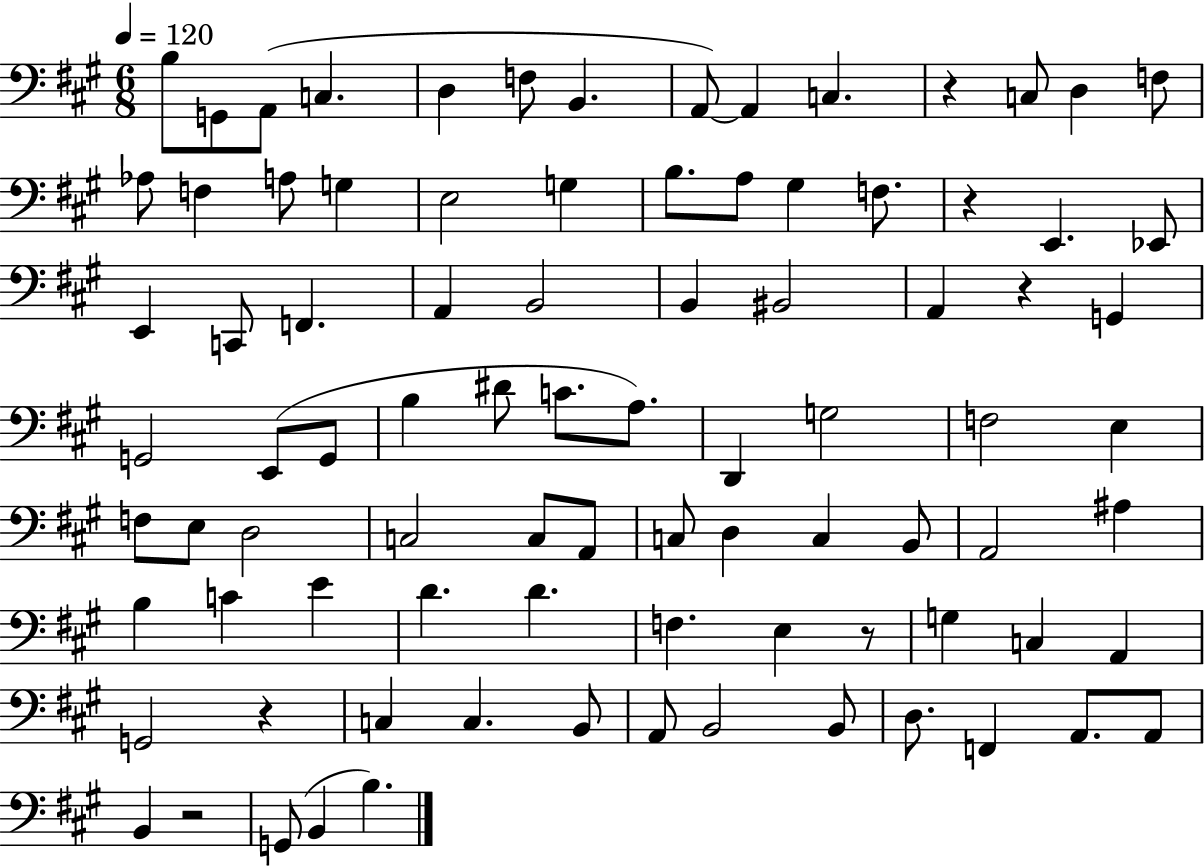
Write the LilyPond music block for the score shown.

{
  \clef bass
  \numericTimeSignature
  \time 6/8
  \key a \major
  \tempo 4 = 120
  b8 g,8 a,8( c4. | d4 f8 b,4. | a,8~) a,4 c4. | r4 c8 d4 f8 | \break aes8 f4 a8 g4 | e2 g4 | b8. a8 gis4 f8. | r4 e,4. ees,8 | \break e,4 c,8 f,4. | a,4 b,2 | b,4 bis,2 | a,4 r4 g,4 | \break g,2 e,8( g,8 | b4 dis'8 c'8. a8.) | d,4 g2 | f2 e4 | \break f8 e8 d2 | c2 c8 a,8 | c8 d4 c4 b,8 | a,2 ais4 | \break b4 c'4 e'4 | d'4. d'4. | f4. e4 r8 | g4 c4 a,4 | \break g,2 r4 | c4 c4. b,8 | a,8 b,2 b,8 | d8. f,4 a,8. a,8 | \break b,4 r2 | g,8( b,4 b4.) | \bar "|."
}